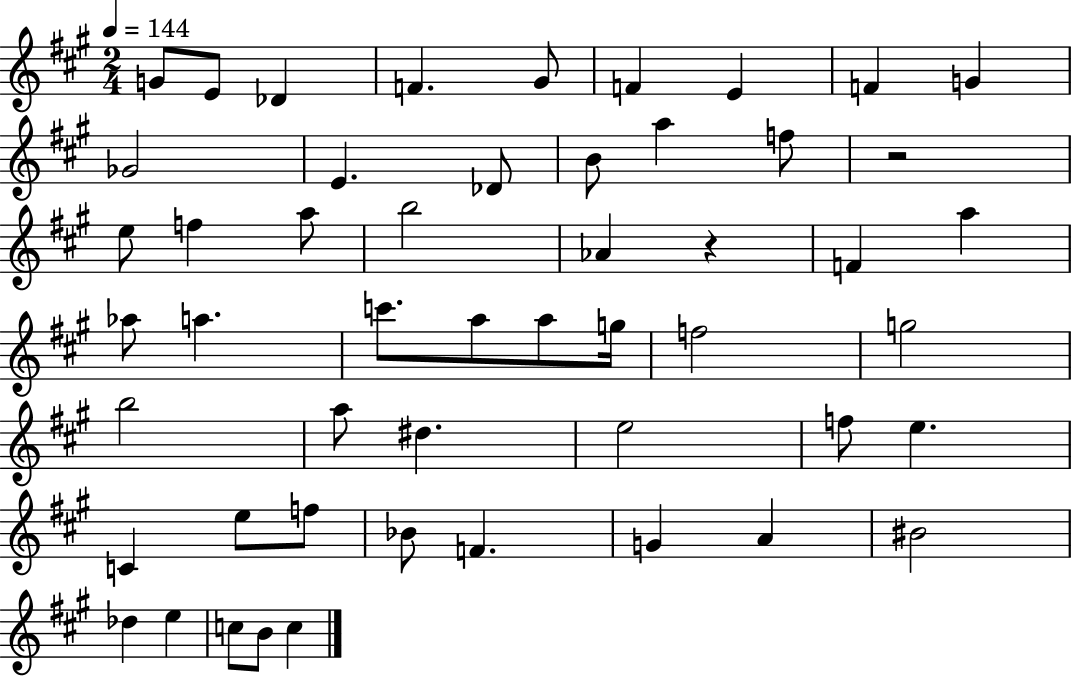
G4/e E4/e Db4/q F4/q. G#4/e F4/q E4/q F4/q G4/q Gb4/h E4/q. Db4/e B4/e A5/q F5/e R/h E5/e F5/q A5/e B5/h Ab4/q R/q F4/q A5/q Ab5/e A5/q. C6/e. A5/e A5/e G5/s F5/h G5/h B5/h A5/e D#5/q. E5/h F5/e E5/q. C4/q E5/e F5/e Bb4/e F4/q. G4/q A4/q B#4/h Db5/q E5/q C5/e B4/e C5/q